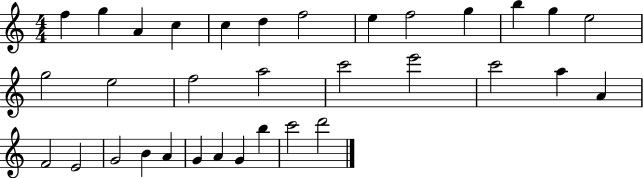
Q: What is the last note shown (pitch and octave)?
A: D6